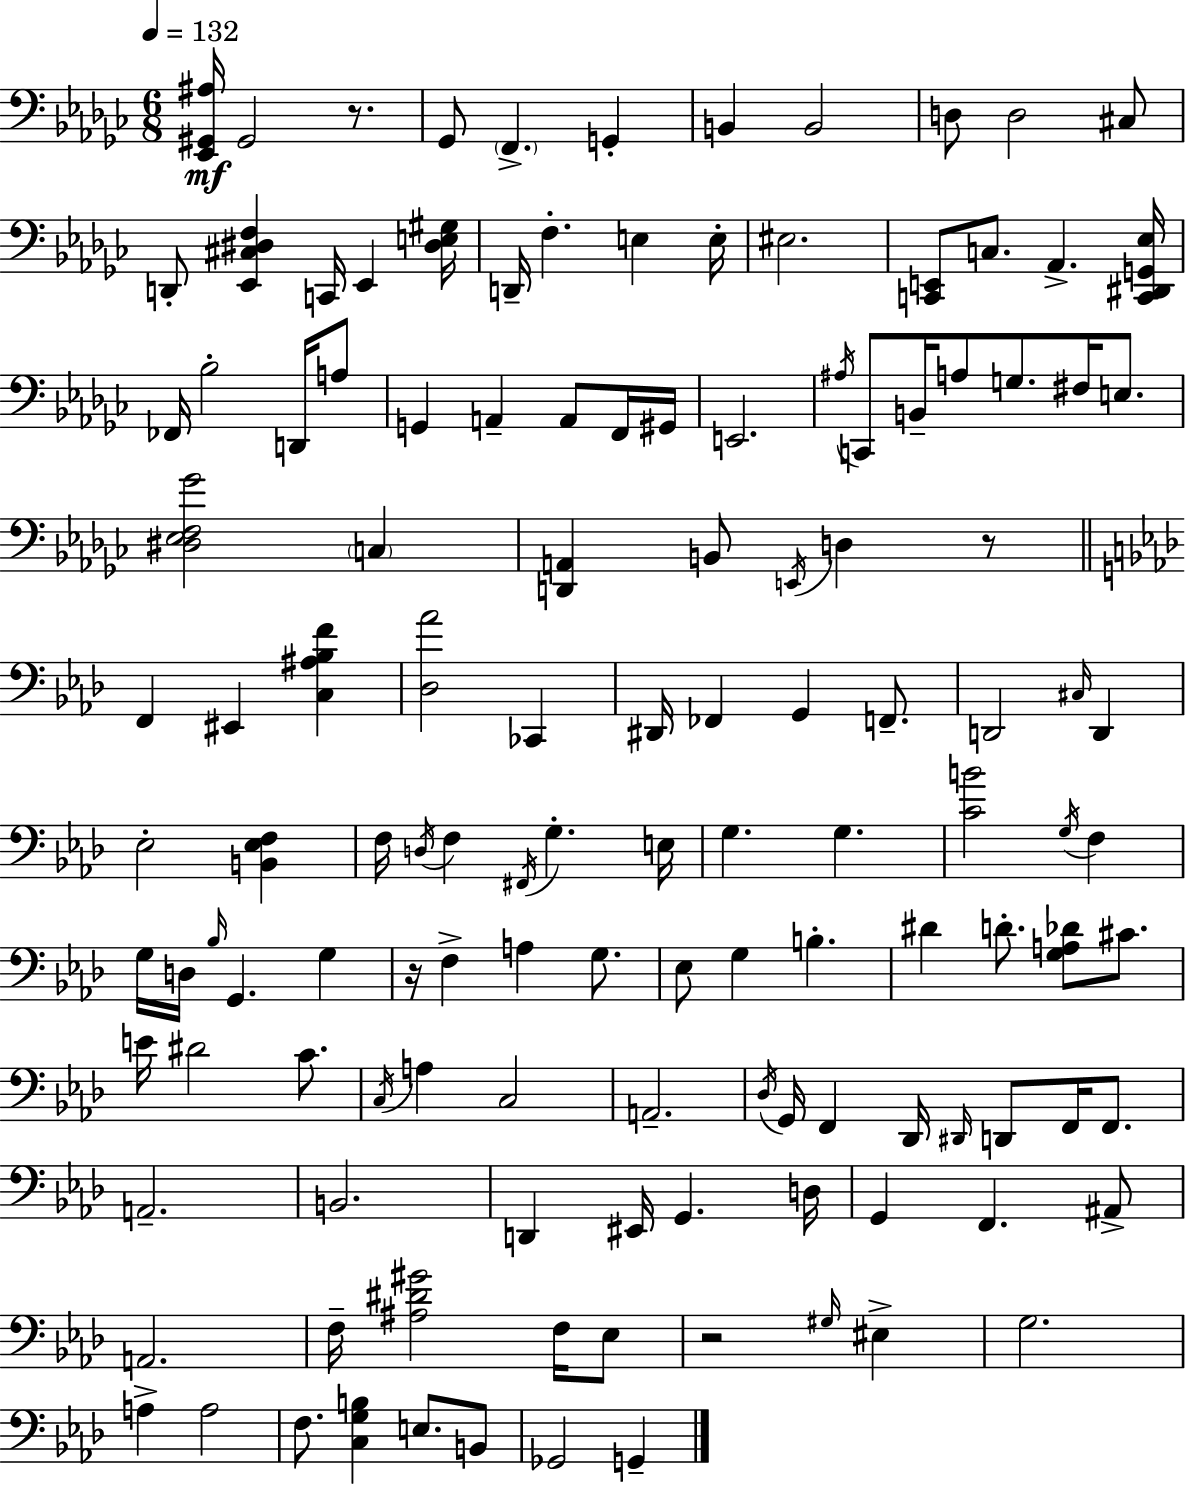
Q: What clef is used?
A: bass